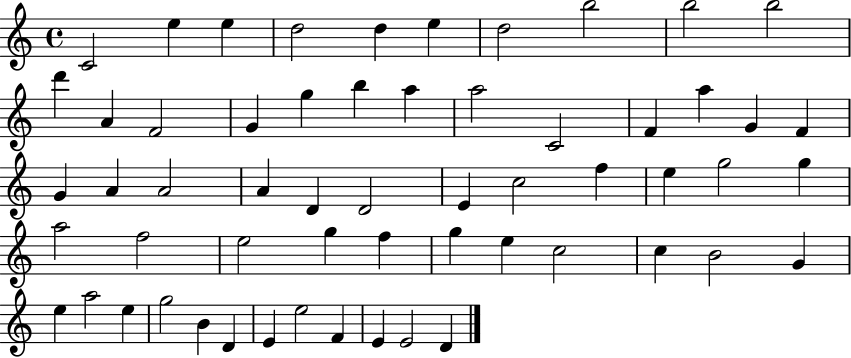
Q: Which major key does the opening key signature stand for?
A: C major